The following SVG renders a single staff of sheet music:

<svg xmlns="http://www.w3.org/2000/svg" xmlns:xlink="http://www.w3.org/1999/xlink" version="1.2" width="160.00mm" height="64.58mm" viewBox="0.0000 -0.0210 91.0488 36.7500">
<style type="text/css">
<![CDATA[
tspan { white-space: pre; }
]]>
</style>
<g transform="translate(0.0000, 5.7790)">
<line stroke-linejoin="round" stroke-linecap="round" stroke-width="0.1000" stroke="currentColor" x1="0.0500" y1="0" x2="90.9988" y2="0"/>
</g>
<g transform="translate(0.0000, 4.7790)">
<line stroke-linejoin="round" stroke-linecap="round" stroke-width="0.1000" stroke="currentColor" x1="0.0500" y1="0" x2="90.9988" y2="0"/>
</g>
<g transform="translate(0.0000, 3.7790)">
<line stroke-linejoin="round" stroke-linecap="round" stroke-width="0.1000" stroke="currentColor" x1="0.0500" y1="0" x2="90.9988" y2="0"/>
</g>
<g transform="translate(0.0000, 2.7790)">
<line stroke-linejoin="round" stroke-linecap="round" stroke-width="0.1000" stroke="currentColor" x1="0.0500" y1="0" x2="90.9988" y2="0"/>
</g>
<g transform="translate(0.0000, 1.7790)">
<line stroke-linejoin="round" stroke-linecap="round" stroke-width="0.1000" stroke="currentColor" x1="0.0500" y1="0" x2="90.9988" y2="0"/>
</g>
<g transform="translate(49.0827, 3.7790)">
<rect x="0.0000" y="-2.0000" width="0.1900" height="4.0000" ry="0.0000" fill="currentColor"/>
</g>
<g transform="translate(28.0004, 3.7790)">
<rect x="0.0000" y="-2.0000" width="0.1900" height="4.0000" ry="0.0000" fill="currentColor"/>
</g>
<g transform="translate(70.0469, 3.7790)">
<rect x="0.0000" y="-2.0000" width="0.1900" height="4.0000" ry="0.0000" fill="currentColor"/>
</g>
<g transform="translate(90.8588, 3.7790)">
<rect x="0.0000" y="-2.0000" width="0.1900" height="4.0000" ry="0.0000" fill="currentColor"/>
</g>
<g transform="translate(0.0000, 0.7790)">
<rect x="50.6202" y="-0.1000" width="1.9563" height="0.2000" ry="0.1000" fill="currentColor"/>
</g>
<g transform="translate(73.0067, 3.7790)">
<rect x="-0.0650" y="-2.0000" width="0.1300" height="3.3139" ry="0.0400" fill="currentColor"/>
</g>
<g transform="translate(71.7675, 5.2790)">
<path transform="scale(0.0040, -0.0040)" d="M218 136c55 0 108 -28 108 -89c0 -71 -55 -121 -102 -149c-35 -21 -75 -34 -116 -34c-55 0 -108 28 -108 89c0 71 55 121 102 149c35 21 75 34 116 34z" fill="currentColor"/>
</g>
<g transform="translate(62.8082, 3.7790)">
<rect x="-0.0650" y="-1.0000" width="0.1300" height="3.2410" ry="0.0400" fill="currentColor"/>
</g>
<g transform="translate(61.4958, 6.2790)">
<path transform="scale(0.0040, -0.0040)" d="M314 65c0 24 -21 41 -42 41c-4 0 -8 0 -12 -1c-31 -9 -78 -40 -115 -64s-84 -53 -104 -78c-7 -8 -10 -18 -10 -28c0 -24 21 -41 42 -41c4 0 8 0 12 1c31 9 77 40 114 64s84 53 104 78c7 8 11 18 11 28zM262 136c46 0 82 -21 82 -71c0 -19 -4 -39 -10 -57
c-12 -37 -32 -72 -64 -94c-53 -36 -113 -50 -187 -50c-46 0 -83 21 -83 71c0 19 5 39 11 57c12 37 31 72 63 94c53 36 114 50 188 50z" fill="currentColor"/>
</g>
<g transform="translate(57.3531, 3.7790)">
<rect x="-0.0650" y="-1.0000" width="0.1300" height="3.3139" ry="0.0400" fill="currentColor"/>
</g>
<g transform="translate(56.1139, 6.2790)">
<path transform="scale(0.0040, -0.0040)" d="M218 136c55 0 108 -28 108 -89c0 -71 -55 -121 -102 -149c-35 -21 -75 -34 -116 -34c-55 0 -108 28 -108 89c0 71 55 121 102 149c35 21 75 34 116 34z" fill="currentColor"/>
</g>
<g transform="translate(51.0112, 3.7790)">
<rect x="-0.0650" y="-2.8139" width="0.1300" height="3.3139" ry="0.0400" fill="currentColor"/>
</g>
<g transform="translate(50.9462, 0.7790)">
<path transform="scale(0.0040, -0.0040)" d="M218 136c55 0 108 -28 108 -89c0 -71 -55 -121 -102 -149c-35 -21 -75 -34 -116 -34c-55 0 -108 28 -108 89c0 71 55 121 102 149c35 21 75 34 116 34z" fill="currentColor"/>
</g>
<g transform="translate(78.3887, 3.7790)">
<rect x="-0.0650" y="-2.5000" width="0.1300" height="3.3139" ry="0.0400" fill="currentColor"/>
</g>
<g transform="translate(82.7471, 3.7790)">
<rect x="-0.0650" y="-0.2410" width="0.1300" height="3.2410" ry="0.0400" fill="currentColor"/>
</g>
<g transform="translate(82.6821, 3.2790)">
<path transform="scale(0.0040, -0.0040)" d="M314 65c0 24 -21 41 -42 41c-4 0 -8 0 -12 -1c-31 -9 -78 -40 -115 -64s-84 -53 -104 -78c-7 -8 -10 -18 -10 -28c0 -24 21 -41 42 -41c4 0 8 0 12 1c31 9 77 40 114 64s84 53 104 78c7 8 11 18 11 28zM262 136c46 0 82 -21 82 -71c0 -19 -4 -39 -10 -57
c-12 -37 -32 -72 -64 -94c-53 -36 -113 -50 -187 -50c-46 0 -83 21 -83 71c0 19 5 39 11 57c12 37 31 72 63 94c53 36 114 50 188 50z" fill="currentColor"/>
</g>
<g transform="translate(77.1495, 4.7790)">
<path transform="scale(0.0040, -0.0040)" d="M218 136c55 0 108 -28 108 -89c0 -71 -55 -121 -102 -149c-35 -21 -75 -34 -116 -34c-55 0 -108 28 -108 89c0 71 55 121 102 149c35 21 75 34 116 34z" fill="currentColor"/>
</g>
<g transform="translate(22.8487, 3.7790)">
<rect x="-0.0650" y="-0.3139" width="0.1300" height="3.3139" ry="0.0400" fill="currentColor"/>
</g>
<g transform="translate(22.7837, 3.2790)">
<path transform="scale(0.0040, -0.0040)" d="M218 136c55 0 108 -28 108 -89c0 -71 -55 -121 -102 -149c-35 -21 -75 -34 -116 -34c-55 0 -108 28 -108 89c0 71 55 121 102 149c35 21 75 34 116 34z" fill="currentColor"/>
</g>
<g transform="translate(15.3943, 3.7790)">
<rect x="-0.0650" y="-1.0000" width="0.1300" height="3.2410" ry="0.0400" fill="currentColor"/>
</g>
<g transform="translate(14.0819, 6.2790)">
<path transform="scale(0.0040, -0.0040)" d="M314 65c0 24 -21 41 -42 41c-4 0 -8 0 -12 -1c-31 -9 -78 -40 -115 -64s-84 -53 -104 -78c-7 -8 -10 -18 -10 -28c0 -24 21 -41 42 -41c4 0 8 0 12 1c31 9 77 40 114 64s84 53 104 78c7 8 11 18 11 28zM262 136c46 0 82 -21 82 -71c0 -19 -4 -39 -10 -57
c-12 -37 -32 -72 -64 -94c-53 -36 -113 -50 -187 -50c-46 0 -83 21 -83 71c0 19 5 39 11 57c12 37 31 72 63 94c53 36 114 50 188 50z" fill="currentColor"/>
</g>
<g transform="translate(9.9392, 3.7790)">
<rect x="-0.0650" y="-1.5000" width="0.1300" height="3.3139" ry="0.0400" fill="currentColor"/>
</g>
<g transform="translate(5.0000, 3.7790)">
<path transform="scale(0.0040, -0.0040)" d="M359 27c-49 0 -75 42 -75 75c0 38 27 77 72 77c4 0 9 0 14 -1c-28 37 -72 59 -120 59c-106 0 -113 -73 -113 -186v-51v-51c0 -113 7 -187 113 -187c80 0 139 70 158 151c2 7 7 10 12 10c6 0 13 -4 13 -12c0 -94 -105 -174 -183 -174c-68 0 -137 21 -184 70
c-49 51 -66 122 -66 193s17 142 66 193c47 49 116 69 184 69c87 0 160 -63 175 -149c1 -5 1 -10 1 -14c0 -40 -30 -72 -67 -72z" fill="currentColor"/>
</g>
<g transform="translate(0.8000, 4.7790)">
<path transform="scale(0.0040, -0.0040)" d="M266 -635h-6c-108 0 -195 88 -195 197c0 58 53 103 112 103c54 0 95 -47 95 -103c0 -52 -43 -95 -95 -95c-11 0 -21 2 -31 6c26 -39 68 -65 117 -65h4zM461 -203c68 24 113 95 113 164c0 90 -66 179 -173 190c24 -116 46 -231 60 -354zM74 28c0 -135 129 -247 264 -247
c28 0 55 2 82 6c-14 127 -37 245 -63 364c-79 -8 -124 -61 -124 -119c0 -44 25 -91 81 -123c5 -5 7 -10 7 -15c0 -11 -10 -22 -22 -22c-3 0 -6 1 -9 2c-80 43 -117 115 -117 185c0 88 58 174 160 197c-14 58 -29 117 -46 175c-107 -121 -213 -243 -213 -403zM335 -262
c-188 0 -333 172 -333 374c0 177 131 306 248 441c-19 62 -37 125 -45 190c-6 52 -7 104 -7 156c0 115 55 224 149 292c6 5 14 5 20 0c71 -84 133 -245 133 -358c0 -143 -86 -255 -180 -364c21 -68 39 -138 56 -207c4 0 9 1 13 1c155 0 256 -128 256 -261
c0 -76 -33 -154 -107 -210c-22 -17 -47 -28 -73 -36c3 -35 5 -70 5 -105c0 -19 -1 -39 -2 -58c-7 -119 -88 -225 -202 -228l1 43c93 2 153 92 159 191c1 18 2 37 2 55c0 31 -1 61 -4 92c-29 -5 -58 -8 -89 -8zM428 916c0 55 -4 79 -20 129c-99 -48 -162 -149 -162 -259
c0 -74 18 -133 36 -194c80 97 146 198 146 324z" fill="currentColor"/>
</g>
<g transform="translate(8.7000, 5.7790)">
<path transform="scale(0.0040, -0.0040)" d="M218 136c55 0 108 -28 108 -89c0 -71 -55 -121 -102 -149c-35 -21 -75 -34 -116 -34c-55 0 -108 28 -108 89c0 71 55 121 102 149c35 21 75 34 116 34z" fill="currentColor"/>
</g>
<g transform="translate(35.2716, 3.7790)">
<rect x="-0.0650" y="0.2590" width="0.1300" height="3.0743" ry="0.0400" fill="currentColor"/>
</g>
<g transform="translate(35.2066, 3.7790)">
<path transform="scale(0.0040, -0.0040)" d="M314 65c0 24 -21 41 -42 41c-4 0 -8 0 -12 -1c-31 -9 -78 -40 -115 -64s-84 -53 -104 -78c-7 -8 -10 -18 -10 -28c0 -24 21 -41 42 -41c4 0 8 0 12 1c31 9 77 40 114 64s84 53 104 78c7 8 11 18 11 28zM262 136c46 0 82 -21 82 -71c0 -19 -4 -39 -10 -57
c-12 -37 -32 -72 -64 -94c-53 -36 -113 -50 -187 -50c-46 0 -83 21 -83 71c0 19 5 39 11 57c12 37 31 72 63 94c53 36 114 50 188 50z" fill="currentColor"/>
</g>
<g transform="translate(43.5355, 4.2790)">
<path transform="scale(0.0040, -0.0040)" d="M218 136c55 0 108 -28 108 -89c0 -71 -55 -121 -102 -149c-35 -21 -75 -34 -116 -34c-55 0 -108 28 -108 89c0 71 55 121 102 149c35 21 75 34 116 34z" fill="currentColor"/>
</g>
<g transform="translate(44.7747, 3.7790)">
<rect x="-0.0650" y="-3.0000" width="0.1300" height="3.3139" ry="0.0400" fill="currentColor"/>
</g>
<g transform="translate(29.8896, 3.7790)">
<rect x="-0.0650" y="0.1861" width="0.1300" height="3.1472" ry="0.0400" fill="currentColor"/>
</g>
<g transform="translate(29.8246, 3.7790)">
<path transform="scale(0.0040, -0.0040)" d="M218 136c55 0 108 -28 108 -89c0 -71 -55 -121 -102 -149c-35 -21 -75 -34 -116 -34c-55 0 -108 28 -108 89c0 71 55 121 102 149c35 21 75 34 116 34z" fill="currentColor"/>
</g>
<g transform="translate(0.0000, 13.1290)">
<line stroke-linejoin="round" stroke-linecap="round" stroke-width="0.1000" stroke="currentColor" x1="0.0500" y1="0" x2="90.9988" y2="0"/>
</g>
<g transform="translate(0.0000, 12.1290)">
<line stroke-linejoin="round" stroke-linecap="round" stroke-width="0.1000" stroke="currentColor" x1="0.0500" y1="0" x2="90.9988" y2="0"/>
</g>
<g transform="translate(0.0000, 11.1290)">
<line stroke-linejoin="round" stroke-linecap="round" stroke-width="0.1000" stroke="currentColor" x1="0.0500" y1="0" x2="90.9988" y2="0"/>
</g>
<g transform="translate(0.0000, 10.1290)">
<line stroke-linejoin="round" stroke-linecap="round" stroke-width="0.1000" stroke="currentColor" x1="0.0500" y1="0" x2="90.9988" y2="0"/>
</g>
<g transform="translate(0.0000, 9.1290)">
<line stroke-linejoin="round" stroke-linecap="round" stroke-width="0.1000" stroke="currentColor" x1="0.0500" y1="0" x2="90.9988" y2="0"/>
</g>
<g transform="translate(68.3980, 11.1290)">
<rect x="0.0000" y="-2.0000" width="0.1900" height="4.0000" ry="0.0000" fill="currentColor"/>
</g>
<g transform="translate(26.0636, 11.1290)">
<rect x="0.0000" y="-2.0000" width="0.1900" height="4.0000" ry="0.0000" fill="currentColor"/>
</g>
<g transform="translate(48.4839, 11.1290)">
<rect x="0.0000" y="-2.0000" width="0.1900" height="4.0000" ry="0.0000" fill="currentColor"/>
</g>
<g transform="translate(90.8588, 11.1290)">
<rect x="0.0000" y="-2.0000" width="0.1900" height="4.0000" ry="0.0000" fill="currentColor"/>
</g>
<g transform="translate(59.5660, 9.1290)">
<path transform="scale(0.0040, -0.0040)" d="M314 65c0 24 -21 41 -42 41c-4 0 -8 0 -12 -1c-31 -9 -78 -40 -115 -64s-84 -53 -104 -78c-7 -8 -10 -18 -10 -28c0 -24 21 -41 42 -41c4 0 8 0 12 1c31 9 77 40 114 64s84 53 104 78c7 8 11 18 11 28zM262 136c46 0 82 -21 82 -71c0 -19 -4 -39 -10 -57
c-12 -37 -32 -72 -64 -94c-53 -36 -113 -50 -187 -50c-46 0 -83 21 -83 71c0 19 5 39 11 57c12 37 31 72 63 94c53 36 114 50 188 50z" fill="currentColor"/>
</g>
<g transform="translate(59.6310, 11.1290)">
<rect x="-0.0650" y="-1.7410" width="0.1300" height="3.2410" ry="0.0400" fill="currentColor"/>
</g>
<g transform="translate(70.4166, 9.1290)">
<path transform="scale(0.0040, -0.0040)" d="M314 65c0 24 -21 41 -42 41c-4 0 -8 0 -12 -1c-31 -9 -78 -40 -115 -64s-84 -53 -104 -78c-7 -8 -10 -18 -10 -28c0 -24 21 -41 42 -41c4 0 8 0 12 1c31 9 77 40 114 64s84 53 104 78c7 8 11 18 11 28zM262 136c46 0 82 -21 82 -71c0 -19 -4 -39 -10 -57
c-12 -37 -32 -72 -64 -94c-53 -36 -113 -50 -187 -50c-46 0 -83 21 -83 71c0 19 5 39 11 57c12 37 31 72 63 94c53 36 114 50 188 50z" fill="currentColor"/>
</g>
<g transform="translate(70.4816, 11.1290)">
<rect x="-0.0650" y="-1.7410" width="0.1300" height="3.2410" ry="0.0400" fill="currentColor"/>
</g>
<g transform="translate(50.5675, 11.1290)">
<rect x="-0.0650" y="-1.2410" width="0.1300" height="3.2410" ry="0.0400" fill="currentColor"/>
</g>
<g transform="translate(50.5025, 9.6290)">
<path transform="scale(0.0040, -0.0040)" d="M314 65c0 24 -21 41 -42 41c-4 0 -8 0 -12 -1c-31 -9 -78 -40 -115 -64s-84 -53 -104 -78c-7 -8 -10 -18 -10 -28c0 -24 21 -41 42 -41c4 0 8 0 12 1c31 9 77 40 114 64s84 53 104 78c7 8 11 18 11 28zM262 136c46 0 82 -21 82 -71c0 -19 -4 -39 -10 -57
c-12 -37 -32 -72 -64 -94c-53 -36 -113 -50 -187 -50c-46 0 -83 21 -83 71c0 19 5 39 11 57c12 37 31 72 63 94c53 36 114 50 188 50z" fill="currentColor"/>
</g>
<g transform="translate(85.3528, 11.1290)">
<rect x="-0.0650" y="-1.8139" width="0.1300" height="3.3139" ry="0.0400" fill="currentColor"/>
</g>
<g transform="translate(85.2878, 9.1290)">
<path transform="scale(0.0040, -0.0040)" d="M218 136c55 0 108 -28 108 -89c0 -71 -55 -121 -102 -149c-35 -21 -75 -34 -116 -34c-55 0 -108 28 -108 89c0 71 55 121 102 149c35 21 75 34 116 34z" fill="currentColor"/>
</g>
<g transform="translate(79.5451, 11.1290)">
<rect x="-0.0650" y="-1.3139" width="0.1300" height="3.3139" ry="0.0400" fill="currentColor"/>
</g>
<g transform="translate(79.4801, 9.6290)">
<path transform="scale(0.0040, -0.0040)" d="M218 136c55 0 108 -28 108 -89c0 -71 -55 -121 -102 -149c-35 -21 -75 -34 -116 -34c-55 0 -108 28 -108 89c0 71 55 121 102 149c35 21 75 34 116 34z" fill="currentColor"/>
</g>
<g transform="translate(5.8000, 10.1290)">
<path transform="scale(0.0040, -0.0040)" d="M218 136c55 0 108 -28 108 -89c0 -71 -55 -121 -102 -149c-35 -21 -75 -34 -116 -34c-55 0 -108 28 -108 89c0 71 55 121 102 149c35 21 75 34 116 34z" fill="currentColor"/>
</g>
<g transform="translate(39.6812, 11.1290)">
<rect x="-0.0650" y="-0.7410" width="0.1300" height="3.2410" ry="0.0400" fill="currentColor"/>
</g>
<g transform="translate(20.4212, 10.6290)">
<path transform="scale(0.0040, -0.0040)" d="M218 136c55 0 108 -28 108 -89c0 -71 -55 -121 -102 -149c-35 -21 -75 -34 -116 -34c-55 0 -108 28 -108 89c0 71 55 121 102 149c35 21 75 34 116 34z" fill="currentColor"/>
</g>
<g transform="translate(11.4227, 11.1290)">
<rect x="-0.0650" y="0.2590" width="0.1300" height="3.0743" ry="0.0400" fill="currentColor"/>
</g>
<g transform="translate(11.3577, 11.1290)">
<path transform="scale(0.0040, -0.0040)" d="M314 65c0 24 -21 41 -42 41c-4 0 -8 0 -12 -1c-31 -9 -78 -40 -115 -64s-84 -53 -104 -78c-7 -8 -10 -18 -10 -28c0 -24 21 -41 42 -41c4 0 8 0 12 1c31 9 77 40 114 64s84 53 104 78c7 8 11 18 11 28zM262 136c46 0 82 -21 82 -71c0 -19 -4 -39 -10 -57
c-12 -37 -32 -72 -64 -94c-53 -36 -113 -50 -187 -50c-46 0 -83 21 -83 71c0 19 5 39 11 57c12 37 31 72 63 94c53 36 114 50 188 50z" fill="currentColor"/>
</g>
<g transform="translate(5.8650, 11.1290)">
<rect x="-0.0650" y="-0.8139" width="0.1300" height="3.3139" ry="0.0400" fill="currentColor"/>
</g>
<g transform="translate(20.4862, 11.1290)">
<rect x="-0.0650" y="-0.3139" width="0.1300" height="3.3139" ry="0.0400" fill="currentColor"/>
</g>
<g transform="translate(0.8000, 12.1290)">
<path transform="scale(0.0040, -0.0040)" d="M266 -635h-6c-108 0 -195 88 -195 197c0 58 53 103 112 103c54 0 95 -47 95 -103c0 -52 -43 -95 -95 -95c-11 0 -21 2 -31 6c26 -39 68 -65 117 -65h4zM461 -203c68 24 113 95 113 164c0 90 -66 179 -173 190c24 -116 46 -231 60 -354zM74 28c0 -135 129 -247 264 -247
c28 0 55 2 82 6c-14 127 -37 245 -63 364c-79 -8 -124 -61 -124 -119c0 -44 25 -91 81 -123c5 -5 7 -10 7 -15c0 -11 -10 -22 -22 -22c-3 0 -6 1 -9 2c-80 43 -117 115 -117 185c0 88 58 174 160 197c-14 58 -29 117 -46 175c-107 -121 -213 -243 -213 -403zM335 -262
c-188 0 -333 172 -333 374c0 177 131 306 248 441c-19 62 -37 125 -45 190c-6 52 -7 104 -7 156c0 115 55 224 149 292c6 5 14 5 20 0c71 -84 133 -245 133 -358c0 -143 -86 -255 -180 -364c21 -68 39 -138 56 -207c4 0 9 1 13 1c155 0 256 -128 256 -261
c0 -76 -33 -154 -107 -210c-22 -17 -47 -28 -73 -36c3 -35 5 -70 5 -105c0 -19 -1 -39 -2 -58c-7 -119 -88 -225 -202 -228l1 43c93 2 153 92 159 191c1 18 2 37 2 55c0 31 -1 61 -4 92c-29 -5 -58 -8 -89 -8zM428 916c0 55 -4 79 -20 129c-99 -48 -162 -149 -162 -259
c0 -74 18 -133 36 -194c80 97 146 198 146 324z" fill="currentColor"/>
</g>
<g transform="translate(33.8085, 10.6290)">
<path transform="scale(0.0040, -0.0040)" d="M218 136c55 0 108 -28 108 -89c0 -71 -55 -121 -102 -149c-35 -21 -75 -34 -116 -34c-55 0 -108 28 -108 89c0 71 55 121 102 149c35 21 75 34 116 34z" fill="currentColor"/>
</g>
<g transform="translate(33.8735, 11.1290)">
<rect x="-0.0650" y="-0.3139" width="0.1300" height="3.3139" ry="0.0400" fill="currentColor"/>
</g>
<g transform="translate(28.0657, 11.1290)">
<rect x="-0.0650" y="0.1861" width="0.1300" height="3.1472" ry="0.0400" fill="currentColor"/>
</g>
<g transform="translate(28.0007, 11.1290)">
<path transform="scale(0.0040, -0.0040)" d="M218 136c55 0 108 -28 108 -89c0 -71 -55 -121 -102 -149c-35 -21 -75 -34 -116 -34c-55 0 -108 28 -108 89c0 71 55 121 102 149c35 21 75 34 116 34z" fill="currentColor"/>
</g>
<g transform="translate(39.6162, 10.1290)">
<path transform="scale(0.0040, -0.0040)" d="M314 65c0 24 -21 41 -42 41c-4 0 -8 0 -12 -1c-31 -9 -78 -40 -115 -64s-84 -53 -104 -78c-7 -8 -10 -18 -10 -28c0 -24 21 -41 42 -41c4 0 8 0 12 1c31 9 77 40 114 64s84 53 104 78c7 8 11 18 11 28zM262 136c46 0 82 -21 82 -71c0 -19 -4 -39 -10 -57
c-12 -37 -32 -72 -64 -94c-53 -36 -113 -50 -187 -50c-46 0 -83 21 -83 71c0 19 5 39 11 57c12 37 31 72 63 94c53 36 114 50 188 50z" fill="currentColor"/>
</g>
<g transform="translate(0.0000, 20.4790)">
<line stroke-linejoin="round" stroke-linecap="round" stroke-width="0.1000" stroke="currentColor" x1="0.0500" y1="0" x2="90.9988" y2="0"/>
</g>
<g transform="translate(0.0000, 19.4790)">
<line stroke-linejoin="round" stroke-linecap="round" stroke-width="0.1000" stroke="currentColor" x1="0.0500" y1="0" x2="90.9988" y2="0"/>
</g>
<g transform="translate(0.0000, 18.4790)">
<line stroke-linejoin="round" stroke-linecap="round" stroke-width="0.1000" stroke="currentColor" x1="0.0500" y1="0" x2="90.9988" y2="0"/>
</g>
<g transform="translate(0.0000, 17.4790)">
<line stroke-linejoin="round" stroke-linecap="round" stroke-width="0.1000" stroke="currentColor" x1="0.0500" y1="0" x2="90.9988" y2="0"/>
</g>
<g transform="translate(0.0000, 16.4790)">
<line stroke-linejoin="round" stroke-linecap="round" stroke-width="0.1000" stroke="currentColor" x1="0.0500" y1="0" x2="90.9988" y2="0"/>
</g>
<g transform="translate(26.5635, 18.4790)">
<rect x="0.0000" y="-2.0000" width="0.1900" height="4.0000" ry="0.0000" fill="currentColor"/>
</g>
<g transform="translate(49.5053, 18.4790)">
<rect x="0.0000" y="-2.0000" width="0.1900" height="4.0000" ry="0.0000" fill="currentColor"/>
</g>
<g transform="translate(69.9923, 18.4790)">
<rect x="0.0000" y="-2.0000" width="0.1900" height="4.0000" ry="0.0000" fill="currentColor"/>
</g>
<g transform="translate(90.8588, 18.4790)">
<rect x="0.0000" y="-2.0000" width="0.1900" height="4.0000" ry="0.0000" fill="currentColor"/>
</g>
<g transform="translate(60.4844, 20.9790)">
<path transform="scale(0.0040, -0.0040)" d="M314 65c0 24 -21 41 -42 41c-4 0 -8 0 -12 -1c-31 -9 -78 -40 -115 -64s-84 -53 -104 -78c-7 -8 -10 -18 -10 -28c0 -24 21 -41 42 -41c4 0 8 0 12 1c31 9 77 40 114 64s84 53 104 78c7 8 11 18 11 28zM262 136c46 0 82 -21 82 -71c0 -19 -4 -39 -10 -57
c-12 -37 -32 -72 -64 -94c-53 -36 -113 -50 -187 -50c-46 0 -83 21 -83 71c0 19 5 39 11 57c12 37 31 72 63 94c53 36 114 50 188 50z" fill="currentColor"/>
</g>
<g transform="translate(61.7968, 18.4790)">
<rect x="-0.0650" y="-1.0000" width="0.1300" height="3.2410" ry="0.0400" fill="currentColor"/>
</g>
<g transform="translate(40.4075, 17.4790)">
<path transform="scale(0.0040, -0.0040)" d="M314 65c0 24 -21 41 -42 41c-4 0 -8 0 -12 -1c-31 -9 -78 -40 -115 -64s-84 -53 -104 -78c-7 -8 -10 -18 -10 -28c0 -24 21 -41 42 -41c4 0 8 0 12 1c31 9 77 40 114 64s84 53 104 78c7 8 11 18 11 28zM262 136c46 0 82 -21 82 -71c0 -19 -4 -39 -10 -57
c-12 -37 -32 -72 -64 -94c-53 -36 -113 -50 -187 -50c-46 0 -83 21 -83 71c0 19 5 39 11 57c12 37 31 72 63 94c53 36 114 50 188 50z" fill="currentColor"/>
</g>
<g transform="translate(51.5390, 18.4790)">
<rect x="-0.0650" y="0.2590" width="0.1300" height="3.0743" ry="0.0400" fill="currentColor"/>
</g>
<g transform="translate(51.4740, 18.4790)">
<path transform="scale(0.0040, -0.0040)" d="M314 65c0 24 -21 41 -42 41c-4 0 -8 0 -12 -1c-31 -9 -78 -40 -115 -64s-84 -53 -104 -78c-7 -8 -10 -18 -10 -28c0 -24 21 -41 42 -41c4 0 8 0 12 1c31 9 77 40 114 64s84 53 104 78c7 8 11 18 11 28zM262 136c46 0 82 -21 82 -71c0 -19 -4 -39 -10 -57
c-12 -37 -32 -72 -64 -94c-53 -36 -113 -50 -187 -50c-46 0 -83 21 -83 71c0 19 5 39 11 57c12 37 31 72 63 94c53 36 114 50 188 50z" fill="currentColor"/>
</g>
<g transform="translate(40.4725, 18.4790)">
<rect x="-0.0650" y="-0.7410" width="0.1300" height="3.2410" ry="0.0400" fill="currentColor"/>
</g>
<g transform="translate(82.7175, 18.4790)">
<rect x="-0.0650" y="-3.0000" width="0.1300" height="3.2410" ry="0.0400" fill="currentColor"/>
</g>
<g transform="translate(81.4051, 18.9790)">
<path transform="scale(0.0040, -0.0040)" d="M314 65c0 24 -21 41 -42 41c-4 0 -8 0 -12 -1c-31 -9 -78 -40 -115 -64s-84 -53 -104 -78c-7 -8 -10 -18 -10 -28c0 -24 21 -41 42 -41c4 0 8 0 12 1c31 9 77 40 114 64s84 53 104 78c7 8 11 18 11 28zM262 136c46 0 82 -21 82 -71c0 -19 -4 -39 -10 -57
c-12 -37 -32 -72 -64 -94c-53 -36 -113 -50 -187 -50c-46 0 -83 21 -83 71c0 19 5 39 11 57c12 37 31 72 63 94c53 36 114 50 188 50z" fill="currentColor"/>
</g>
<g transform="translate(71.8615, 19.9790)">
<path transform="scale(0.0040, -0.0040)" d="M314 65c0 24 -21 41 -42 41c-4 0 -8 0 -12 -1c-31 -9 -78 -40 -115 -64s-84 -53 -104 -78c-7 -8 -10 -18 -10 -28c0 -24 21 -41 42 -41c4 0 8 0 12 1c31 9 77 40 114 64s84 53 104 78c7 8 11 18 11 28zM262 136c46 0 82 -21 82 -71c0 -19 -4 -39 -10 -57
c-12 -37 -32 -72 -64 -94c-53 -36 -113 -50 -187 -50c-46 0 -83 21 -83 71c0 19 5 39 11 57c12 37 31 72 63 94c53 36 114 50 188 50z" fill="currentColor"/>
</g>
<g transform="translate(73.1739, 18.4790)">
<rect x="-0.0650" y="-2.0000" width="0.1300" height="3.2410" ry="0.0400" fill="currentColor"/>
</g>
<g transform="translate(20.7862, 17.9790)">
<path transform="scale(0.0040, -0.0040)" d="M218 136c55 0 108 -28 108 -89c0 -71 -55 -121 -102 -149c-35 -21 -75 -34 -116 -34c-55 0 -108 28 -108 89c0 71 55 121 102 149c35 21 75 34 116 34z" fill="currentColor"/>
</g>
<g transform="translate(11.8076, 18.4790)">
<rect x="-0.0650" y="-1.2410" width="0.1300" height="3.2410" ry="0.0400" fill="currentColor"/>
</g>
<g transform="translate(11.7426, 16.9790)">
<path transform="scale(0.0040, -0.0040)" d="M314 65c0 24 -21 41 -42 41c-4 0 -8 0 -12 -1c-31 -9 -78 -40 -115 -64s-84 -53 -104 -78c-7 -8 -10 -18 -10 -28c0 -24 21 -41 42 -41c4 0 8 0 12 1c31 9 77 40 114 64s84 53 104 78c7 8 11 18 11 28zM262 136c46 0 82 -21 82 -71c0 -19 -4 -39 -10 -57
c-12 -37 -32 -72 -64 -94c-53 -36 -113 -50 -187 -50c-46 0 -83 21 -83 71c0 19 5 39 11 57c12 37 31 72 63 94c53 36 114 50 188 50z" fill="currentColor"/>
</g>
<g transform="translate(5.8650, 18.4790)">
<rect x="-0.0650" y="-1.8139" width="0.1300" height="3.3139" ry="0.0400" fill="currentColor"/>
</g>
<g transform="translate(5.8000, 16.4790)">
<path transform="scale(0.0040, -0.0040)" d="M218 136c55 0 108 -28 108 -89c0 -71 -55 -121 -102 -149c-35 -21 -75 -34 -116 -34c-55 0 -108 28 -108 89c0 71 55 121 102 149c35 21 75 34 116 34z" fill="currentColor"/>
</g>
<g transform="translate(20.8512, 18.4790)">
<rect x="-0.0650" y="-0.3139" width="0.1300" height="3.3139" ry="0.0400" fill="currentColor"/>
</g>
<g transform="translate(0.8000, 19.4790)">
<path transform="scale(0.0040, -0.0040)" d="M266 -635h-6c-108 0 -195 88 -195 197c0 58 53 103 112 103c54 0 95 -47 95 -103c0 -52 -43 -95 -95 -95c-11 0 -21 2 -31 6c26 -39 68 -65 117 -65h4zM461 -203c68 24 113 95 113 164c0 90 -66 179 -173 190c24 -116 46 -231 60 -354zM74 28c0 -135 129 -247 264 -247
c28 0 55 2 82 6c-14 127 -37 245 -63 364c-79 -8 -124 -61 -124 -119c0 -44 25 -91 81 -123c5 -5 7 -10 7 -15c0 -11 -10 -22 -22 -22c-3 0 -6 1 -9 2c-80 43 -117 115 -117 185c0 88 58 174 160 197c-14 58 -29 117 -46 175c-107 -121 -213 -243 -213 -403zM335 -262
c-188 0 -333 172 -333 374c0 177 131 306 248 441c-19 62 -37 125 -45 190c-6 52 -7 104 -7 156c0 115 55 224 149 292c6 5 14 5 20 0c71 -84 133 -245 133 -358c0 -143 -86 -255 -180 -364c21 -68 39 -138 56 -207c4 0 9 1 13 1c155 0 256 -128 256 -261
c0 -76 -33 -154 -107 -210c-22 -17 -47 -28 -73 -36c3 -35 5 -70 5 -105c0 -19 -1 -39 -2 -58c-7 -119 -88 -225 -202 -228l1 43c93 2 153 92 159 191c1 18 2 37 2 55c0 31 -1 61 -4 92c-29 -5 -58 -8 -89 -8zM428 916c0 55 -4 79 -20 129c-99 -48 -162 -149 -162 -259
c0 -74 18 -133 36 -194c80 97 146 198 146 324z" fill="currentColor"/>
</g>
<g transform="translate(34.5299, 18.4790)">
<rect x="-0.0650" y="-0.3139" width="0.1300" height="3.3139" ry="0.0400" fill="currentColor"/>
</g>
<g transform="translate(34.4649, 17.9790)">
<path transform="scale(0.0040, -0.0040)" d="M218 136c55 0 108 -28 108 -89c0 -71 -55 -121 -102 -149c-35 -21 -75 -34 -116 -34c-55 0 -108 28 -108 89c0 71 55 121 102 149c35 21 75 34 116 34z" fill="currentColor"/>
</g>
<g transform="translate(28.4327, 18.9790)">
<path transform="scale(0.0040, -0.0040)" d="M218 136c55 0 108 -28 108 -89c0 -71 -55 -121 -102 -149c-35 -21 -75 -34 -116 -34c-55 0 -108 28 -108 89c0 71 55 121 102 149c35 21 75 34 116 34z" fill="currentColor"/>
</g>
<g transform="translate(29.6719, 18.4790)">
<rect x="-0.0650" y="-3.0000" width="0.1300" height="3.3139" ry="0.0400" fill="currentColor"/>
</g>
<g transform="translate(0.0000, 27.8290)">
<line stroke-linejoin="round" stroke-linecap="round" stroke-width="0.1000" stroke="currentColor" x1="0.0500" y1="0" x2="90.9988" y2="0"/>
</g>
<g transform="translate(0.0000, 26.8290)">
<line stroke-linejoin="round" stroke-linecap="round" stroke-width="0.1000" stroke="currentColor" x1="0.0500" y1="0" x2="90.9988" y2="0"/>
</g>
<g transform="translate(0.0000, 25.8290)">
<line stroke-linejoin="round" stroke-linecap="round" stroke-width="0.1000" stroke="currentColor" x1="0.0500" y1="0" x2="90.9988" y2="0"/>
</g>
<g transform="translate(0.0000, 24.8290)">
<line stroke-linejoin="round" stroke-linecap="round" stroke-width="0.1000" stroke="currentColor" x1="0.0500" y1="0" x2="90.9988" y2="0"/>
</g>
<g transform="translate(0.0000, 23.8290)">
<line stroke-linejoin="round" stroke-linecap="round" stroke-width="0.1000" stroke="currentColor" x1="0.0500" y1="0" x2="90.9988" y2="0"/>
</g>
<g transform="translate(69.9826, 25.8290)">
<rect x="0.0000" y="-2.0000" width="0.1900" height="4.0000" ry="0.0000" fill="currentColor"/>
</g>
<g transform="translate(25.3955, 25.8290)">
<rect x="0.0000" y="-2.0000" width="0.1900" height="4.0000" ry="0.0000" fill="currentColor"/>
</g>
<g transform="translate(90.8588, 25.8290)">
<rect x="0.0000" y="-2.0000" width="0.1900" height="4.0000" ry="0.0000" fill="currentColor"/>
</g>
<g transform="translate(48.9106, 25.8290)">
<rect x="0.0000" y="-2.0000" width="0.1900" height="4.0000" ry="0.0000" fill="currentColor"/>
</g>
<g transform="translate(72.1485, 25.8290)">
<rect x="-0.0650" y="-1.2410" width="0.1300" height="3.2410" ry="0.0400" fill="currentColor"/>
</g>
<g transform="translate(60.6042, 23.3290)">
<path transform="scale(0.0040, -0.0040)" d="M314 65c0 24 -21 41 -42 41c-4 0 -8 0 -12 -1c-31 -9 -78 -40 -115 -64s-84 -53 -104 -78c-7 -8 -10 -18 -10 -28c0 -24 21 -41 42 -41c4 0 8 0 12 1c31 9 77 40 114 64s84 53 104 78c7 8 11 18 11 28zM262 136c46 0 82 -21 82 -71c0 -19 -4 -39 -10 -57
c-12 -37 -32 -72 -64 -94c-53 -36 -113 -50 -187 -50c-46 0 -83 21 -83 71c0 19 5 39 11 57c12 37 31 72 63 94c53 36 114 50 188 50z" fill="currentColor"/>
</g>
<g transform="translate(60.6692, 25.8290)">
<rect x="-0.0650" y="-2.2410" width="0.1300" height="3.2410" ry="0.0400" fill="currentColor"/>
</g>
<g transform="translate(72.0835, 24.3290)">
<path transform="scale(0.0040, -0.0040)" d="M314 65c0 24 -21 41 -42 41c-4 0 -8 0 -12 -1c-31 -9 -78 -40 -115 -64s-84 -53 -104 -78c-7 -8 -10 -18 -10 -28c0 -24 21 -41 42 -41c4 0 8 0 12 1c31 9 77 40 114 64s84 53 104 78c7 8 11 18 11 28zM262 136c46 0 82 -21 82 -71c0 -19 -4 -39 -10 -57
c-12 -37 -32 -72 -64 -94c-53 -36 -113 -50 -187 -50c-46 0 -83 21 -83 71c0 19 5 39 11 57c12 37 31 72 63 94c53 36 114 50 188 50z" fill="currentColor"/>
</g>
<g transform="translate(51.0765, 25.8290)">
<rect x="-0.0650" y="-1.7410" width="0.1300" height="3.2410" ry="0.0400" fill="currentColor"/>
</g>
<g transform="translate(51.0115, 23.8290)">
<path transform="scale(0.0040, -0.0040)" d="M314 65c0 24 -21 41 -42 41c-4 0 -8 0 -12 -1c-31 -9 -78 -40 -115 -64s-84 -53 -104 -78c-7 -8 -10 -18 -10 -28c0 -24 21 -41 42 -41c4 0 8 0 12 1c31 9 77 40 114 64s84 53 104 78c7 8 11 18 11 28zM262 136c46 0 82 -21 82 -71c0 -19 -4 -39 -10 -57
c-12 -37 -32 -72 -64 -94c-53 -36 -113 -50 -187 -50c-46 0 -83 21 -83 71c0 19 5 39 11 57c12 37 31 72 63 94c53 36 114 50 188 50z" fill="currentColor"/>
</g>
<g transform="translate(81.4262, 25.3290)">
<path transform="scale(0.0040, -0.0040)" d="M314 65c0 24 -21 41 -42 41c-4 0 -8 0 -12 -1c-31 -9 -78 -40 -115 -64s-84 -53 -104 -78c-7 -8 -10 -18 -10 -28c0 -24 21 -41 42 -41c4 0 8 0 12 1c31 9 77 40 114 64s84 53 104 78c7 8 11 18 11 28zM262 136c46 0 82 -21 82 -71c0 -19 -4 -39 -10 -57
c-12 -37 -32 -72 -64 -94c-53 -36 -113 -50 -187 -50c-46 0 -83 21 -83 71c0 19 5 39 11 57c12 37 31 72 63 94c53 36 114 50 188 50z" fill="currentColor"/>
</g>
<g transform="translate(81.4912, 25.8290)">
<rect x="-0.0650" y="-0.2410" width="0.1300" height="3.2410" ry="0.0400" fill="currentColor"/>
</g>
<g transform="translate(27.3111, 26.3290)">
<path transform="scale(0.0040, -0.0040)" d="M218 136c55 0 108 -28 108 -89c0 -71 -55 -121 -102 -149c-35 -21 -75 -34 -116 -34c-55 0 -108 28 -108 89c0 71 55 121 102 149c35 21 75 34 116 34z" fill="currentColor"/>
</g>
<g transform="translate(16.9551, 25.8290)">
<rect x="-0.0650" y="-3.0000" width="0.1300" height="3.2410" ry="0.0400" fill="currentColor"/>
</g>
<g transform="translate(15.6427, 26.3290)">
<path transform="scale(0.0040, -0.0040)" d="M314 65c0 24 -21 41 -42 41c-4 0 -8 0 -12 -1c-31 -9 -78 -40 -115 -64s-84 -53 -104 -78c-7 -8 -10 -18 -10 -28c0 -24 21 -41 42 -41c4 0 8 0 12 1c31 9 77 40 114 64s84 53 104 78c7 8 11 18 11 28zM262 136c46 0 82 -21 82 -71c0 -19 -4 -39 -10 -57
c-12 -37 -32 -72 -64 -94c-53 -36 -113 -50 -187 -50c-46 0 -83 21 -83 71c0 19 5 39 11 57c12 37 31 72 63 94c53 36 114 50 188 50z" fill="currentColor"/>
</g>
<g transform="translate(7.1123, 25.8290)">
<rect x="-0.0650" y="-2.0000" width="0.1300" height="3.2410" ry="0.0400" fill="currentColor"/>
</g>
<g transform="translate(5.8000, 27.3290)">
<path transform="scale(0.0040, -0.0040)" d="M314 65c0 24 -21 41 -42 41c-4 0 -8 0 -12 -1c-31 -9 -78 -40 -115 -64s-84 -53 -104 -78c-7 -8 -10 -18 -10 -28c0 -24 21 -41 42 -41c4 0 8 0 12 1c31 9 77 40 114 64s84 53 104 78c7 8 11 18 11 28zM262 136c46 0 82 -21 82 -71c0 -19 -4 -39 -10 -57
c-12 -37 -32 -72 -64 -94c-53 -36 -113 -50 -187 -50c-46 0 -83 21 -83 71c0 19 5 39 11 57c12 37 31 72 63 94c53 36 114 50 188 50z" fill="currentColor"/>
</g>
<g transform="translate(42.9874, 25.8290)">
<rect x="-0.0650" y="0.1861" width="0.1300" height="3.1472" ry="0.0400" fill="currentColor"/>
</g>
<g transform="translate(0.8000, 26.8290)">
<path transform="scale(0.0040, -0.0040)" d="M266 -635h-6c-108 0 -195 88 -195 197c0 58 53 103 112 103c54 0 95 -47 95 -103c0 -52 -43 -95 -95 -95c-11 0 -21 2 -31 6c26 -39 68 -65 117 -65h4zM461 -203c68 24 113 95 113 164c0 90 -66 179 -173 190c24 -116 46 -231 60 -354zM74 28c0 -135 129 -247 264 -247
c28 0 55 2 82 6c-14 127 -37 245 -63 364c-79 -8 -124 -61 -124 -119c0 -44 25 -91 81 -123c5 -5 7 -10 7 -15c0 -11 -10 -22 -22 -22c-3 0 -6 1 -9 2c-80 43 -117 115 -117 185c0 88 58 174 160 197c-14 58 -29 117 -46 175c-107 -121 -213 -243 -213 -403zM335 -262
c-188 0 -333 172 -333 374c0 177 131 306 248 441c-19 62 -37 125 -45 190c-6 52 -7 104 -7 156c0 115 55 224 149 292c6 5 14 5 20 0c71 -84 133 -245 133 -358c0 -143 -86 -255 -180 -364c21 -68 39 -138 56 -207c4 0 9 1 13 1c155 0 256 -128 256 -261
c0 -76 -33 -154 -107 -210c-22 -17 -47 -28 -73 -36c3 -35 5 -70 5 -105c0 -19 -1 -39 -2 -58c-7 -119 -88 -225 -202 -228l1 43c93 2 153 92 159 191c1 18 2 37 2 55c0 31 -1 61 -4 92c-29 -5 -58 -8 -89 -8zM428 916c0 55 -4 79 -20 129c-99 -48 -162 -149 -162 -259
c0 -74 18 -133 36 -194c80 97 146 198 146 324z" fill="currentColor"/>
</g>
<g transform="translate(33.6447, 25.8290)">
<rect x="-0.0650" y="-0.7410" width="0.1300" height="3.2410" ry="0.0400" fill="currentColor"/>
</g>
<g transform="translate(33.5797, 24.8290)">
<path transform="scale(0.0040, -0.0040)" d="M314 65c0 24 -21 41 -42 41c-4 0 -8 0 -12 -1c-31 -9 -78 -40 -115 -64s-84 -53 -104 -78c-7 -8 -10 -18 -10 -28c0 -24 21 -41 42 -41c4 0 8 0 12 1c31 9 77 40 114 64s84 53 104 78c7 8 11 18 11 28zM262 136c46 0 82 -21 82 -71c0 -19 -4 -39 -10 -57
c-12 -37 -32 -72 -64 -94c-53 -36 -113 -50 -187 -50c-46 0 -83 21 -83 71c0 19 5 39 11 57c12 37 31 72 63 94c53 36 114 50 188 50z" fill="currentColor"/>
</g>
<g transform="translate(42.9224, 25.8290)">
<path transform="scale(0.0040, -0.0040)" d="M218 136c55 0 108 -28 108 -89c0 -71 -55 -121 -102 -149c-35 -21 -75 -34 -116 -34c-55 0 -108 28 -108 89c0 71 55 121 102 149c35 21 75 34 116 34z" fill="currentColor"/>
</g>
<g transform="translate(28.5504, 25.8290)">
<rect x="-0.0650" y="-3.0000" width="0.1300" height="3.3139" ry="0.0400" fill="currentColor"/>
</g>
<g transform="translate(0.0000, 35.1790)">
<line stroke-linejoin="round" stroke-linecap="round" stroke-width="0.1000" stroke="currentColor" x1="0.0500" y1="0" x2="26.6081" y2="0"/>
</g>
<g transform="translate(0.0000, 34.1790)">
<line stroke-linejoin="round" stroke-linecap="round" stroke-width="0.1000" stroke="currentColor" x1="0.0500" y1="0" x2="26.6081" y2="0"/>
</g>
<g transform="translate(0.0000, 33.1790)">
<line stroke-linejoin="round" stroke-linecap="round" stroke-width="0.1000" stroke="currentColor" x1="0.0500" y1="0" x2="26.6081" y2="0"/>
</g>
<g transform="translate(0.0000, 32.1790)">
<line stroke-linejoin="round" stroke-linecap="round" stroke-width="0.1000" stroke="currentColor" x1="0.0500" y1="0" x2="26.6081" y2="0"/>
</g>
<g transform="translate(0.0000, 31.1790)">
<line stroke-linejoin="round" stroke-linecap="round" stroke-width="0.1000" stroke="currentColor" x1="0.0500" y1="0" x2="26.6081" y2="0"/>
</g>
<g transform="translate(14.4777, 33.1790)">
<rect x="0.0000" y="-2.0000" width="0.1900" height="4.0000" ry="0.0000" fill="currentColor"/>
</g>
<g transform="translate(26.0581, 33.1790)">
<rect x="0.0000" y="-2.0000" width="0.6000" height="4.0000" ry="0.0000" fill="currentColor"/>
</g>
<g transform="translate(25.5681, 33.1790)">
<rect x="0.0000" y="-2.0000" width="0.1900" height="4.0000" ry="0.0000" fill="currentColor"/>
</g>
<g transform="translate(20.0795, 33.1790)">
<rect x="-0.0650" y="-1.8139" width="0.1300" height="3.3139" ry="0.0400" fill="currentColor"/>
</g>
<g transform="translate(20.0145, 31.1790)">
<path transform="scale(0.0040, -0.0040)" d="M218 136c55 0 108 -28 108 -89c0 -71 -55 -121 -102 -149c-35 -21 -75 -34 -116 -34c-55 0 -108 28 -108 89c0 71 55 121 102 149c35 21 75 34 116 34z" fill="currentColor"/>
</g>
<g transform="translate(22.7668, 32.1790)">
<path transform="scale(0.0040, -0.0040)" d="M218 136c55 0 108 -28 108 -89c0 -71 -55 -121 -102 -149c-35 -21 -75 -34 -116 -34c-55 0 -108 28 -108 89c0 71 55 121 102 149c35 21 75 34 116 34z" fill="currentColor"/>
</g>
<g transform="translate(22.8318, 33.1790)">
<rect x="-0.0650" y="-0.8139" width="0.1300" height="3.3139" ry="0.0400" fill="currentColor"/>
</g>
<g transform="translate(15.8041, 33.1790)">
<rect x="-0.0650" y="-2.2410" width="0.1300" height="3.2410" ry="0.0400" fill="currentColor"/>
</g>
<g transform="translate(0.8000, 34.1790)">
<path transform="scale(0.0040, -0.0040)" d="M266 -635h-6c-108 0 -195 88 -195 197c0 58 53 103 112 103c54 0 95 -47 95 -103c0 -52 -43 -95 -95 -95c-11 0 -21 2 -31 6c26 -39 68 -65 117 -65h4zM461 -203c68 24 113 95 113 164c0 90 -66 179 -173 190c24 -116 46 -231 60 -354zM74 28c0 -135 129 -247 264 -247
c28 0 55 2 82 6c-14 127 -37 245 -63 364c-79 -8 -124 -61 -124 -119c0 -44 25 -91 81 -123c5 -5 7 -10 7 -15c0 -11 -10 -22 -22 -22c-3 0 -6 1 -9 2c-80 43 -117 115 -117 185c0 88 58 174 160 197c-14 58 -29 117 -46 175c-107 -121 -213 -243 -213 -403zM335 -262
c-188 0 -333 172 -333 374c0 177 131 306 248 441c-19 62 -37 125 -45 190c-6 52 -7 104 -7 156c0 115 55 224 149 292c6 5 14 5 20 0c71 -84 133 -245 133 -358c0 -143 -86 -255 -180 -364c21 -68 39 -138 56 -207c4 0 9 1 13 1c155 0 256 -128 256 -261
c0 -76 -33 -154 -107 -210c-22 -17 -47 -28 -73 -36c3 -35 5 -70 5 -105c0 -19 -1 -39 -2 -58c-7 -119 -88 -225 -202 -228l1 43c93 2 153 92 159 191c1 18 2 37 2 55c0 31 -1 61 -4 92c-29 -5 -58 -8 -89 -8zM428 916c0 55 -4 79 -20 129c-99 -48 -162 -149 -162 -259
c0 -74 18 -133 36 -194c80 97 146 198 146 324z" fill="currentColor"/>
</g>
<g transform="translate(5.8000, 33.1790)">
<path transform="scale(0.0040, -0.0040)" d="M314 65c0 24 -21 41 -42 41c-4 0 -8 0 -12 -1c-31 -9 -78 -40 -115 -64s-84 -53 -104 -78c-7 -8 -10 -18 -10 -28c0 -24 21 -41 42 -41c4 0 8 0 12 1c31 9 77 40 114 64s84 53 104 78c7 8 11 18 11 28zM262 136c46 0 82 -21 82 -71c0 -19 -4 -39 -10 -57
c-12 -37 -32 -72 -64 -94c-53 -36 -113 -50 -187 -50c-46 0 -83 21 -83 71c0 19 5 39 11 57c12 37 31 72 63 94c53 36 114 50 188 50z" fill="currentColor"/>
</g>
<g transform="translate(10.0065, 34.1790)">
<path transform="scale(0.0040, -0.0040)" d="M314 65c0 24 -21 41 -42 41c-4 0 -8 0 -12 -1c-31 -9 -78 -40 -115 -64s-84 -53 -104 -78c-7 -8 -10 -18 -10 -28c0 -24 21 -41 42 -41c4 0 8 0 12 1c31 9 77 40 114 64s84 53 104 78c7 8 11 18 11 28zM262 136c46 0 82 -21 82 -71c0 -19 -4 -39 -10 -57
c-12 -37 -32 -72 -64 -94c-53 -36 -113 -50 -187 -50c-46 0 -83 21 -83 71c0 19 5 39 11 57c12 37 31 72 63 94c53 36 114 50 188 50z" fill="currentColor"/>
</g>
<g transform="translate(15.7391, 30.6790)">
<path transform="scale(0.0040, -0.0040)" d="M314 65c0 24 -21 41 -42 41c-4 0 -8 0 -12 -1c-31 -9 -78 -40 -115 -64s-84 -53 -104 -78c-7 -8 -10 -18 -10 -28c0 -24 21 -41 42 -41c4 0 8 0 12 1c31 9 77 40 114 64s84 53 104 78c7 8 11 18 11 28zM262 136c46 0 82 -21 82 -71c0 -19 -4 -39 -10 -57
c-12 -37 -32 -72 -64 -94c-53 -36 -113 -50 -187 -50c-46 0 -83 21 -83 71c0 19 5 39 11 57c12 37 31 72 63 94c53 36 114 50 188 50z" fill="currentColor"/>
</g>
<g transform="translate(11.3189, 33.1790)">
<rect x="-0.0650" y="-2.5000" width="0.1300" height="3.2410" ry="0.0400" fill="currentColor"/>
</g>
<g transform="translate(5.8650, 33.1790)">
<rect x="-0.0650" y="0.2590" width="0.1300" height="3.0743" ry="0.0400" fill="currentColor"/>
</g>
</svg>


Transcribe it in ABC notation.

X:1
T:
M:C
L:1/8
K:C
E2 D4 c2 | B2 B4 A2 | a2 D2 D4 | F2 G2 c4 |
d2 B4 c2 | B2 c2 d4 | e4 f4 | f4 e2 f2 |
f2 e4 c2 | A2 c2 d4 | B4 D4 | F4 A4 |
F4 A4 | A2 d4 B2 | f4 g4 | e4 c4 |
B4 G4 | g4 f2 d2 |]